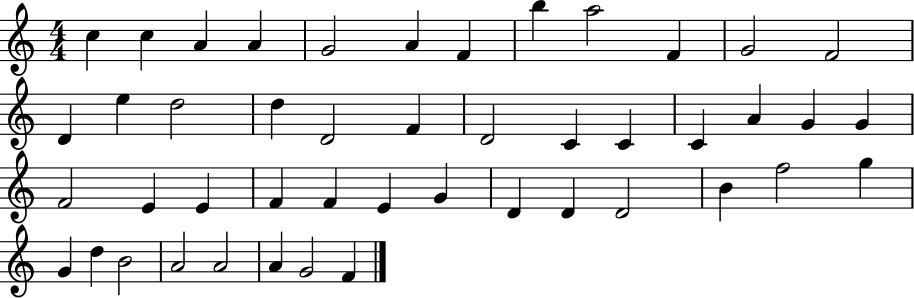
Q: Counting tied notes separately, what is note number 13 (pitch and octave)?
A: D4